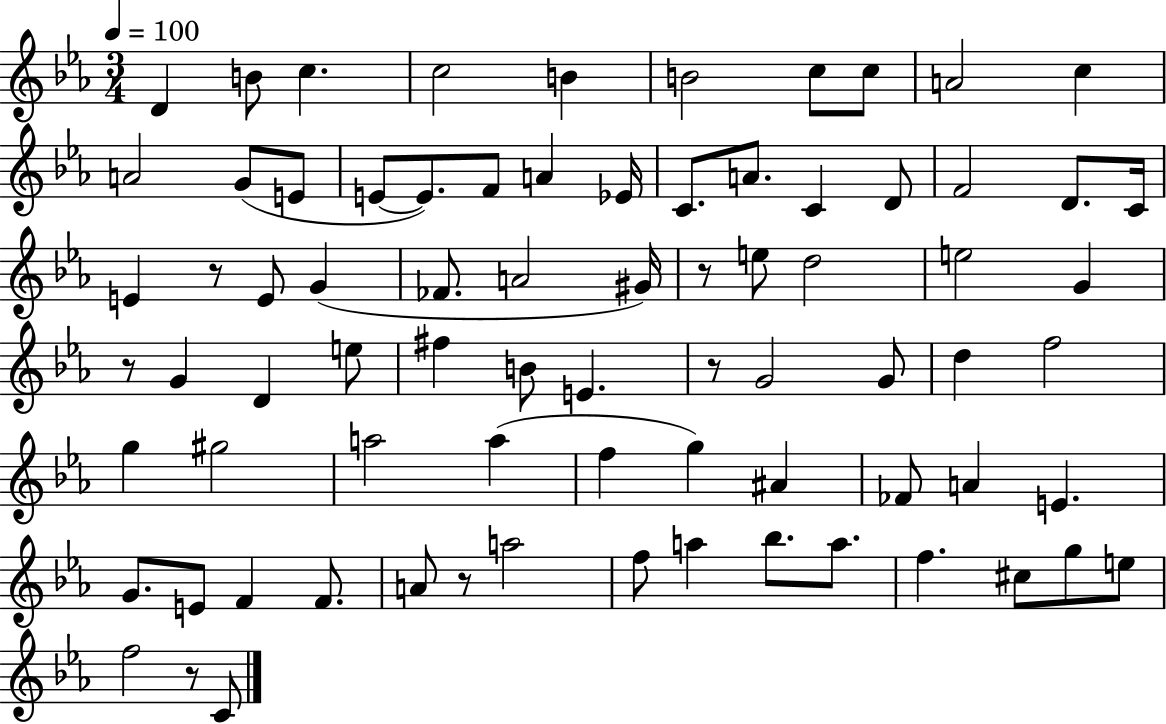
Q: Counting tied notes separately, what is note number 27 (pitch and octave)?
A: E4